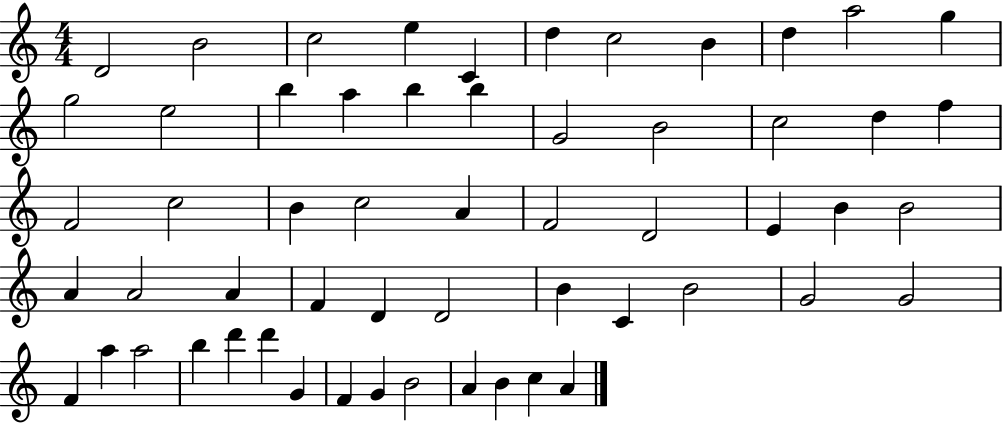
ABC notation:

X:1
T:
M:4/4
L:1/8
K:C
D4 B4 | c4 e2 C2 | d2 c4 B2 | d2 a4 g2 |
g4 e4 | b2 a2 b2 b2 | G4 B4 | c4 d2 f2 |
F4 c4 | B2 c4 A2 | F4 D4 | E2 B2 B4 |
A2 A4 A2 | F2 D2 D4 | B2 C2 B4 | G4 G4 |
F2 a2 a4 | b2 d'2 d'2 G2 | F2 G2 B4 | A2 B2 c2 A2 |]